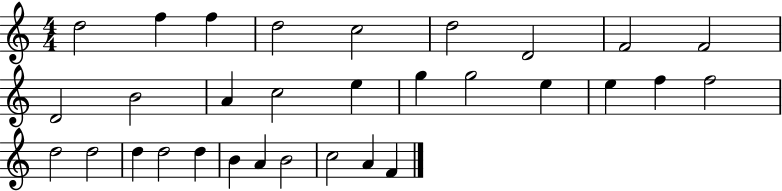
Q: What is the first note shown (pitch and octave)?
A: D5